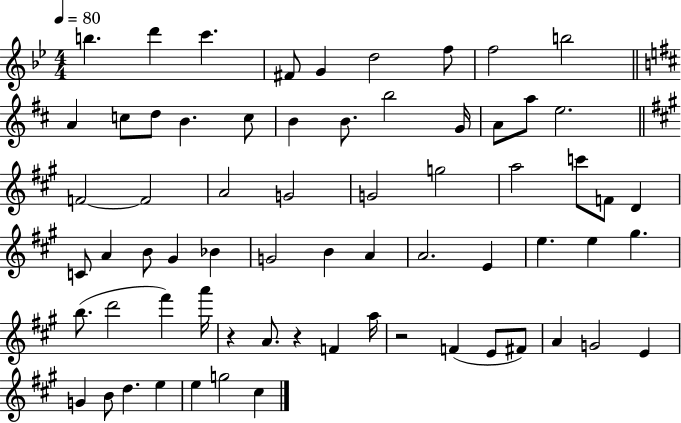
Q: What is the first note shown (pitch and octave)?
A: B5